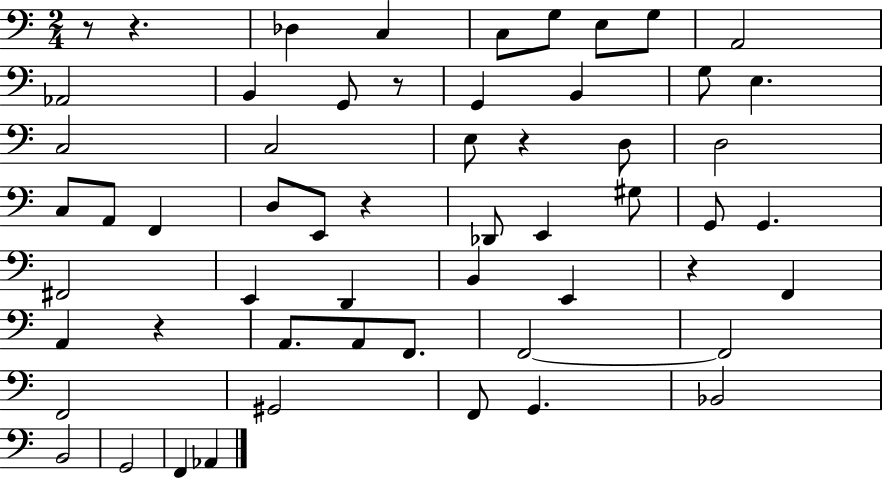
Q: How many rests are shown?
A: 7